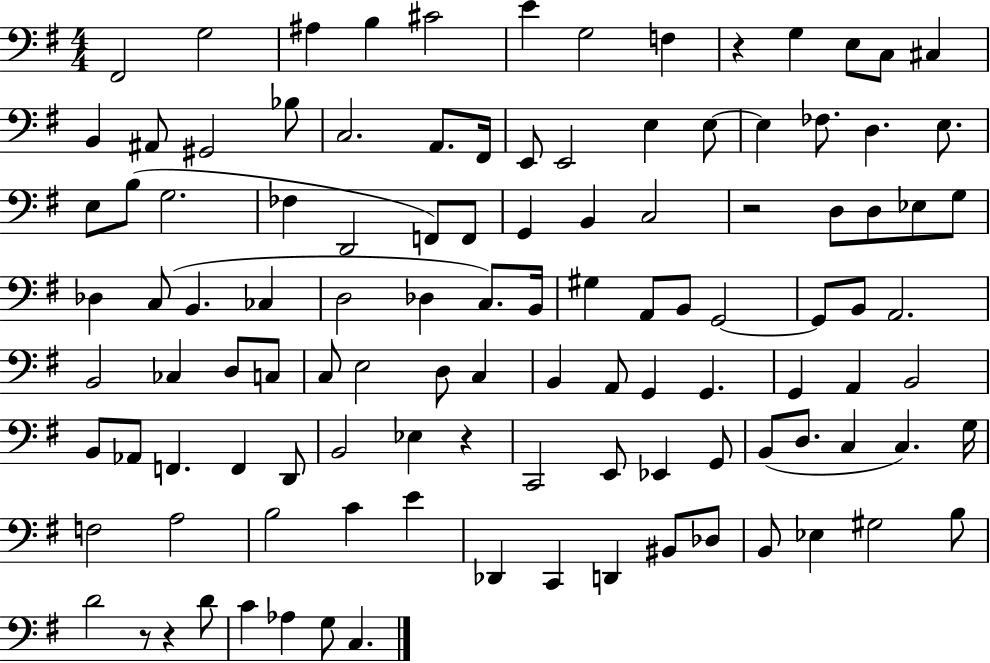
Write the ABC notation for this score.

X:1
T:
M:4/4
L:1/8
K:G clef=bass
F,,4 G,4 | ^A,2 B,2 ^C4 | E2 G,4 =F,2 | z2 G,2 E, C, ^C,2 |
B,,2 ^A,, ^G,,4 _B, | C,6 A,,3/2 F,,/2 | E,, E,,4 E,2 E,- | E,2 _F,3/2 D,3 E,3/2 |
E, (B, G,6 | _F,2 D,,4 =F,,) =F,, | G,,2 B,,2 C,4 | z4 D, D, _E, G, |
_D,2 (C, B,,3 _C,2 | D,4 _D,2 C,3/2) B,,/2 | ^G,2 A,, B,, =G,,4- | G,, B,, A,,6 |
B,,4 _C,2 D, =C, | C, E,4 D, C,2 | B,,2 A,, G,,2 G,,3 | G,,2 A,,2 B,,4 |
B,, _A,, =F,,3 =F,,2 D,, | B,,4 _E,2 z2 | C,,4 E,, _E,,2 G,, | (B,, D,3/2 C,2 C,3) G,/2 |
=F,4 A,4 | B,4 C2 E2 | _D,,2 C,,2 =D,,2 ^B,, _D, | B,, _E,2 ^G,4 B, |
D4 z z2 D | C2 _A,2 G, C,3 |]